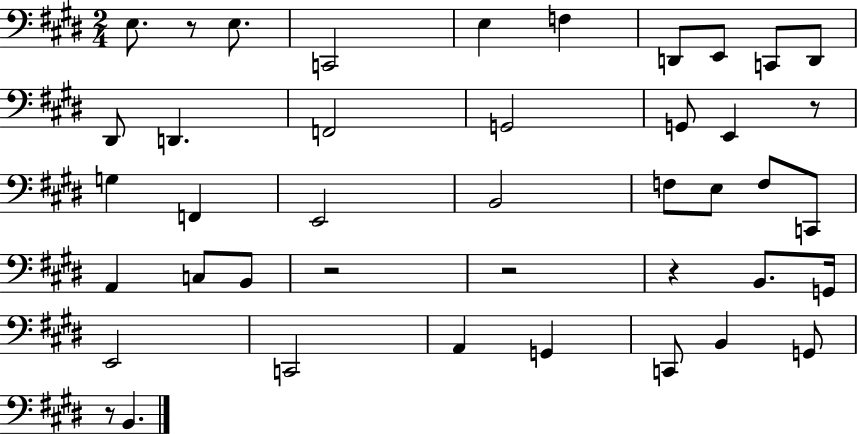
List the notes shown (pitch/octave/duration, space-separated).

E3/e. R/e E3/e. C2/h E3/q F3/q D2/e E2/e C2/e D2/e D#2/e D2/q. F2/h G2/h G2/e E2/q R/e G3/q F2/q E2/h B2/h F3/e E3/e F3/e C2/e A2/q C3/e B2/e R/h R/h R/q B2/e. G2/s E2/h C2/h A2/q G2/q C2/e B2/q G2/e R/e B2/q.